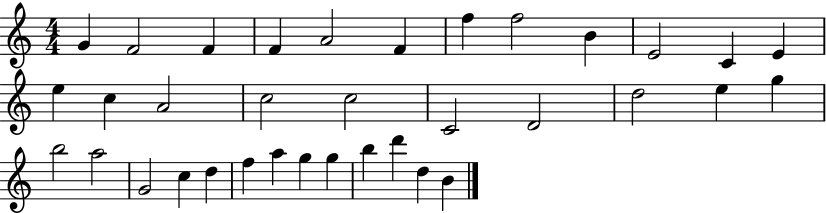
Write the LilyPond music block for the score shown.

{
  \clef treble
  \numericTimeSignature
  \time 4/4
  \key c \major
  g'4 f'2 f'4 | f'4 a'2 f'4 | f''4 f''2 b'4 | e'2 c'4 e'4 | \break e''4 c''4 a'2 | c''2 c''2 | c'2 d'2 | d''2 e''4 g''4 | \break b''2 a''2 | g'2 c''4 d''4 | f''4 a''4 g''4 g''4 | b''4 d'''4 d''4 b'4 | \break \bar "|."
}